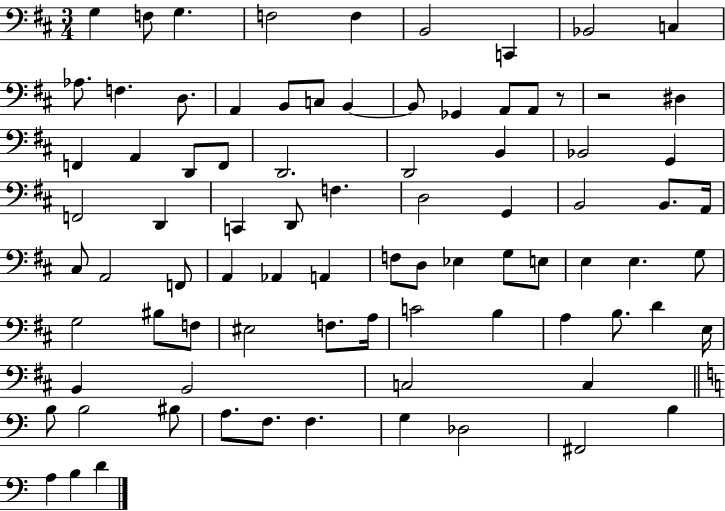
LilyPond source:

{
  \clef bass
  \numericTimeSignature
  \time 3/4
  \key d \major
  g4 f8 g4. | f2 f4 | b,2 c,4 | bes,2 c4 | \break aes8. f4. d8. | a,4 b,8 c8 b,4~ | b,8 ges,4 a,8 a,8 r8 | r2 dis4 | \break f,4 a,4 d,8 f,8 | d,2. | d,2 b,4 | bes,2 g,4 | \break f,2 d,4 | c,4 d,8 f4. | d2 g,4 | b,2 b,8. a,16 | \break cis8 a,2 f,8 | a,4 aes,4 a,4 | f8 d8 ees4 g8 e8 | e4 e4. g8 | \break g2 bis8 f8 | eis2 f8. a16 | c'2 b4 | a4 b8. d'4 e16 | \break b,4 b,2 | c2 c4 | \bar "||" \break \key a \minor b8 b2 bis8 | a8. f8. f4. | g4 des2 | fis,2 b4 | \break a4 b4 d'4 | \bar "|."
}